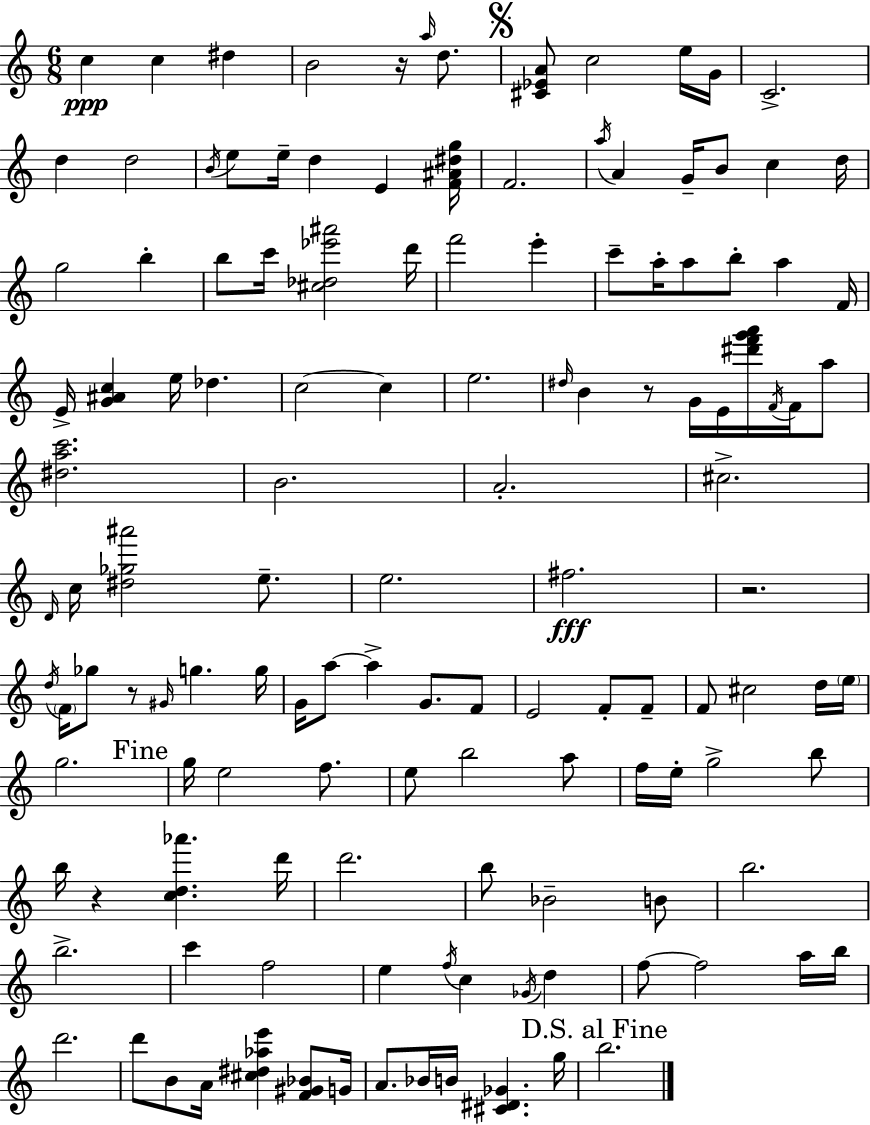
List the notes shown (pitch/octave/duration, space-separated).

C5/q C5/q D#5/q B4/h R/s {A5/s} D5/e. [C#4,Eb4,A4]/e C5/h E5/s G4/s C4/h. D5/q D5/h {B4/s} E5/e E5/s D5/q E4/q [F4,A#4,D#5,G5]/s F4/h. {A5/s} A4/q G4/s B4/e C5/q D5/s G5/h B5/q B5/e C6/s [C#5,Db5,Eb6,A#6]/h D6/s F6/h E6/q C6/e A5/s A5/e B5/e A5/q F4/s E4/s [G4,A#4,C5]/q E5/s Db5/q. C5/h C5/q E5/h. {D#5/s} B4/q R/e G4/s E4/s [D#6,F6,G6,A6]/s {F4/s} F4/s A5/e [D#5,A5,C6]/h. B4/h. A4/h. C#5/h. {D4/s} C5/s [D#5,Gb5,A#6]/h E5/e. E5/h. F#5/h. R/h. {D5/s} F4/s Gb5/e R/e {G#4/s} G5/q. G5/s G4/s A5/e A5/q G4/e. F4/e E4/h F4/e F4/e F4/e C#5/h D5/s E5/s G5/h. G5/s E5/h F5/e. E5/e B5/h A5/e F5/s E5/s G5/h B5/e B5/s R/q [C5,D5,Ab6]/q. D6/s D6/h. B5/e Bb4/h B4/e B5/h. B5/h. C6/q F5/h E5/q {F5/s} C5/q {Gb4/s} D5/q F5/e F5/h A5/s B5/s D6/h. D6/e B4/e A4/s [C#5,D#5,Ab5,E6]/q [F4,G#4,Bb4]/e G4/s A4/e. Bb4/s B4/s [C#4,D#4,Gb4]/q. G5/s B5/h.